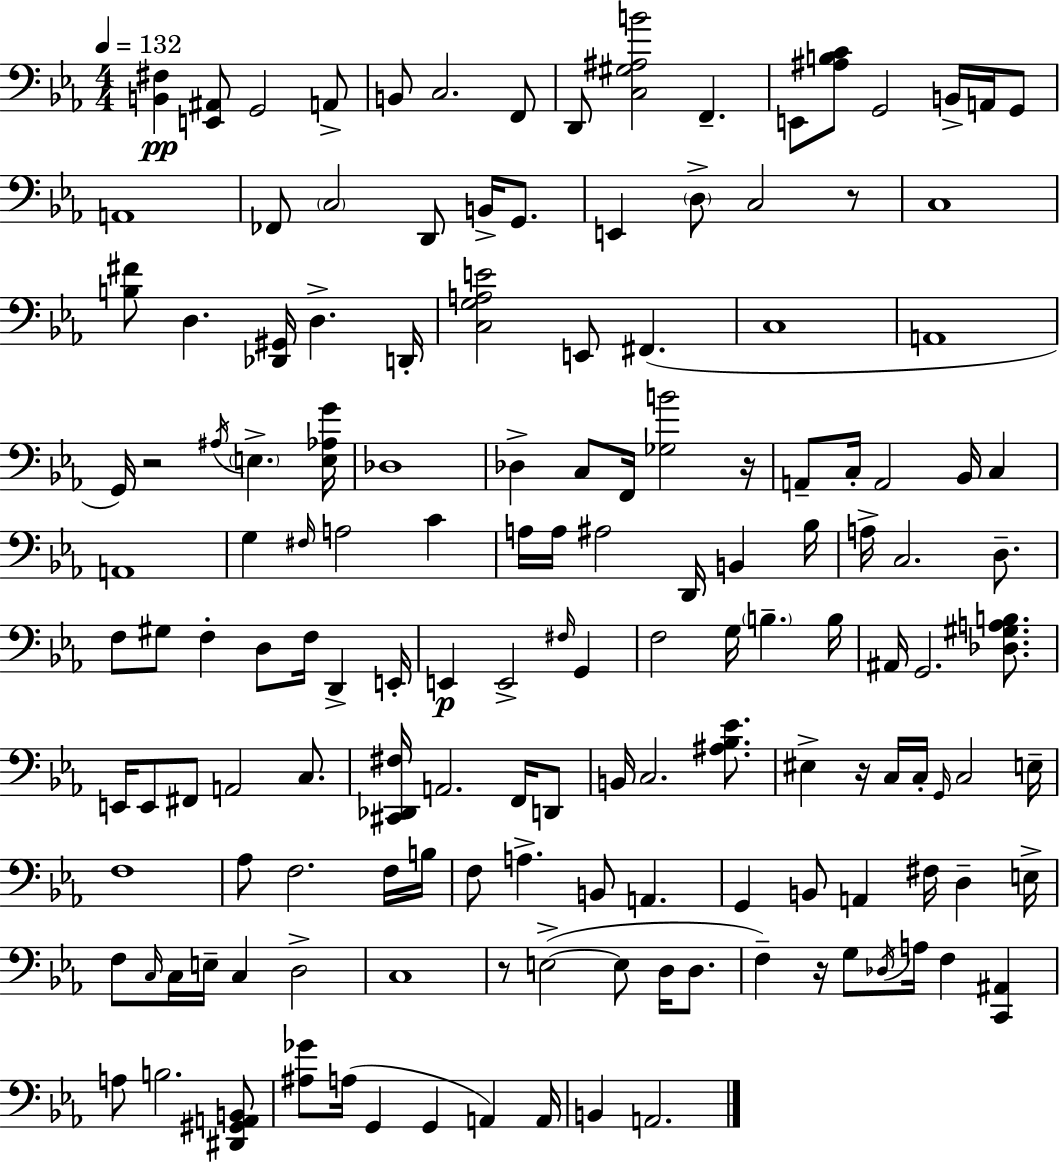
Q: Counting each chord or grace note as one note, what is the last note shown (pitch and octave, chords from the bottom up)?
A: A2